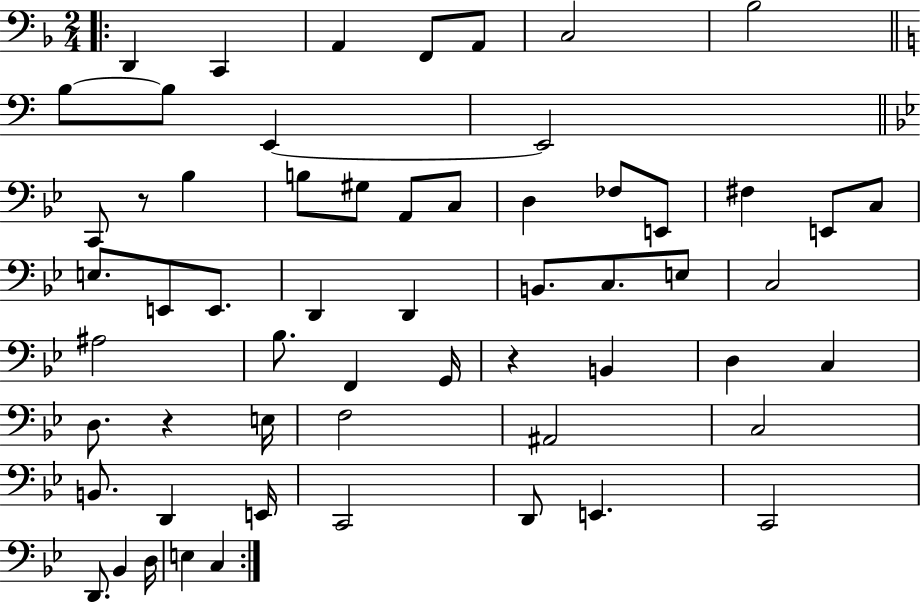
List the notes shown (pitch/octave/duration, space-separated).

D2/q C2/q A2/q F2/e A2/e C3/h Bb3/h B3/e B3/e E2/q E2/h C2/e R/e Bb3/q B3/e G#3/e A2/e C3/e D3/q Fb3/e E2/e F#3/q E2/e C3/e E3/e. E2/e E2/e. D2/q D2/q B2/e. C3/e. E3/e C3/h A#3/h Bb3/e. F2/q G2/s R/q B2/q D3/q C3/q D3/e. R/q E3/s F3/h A#2/h C3/h B2/e. D2/q E2/s C2/h D2/e E2/q. C2/h D2/e. Bb2/q D3/s E3/q C3/q